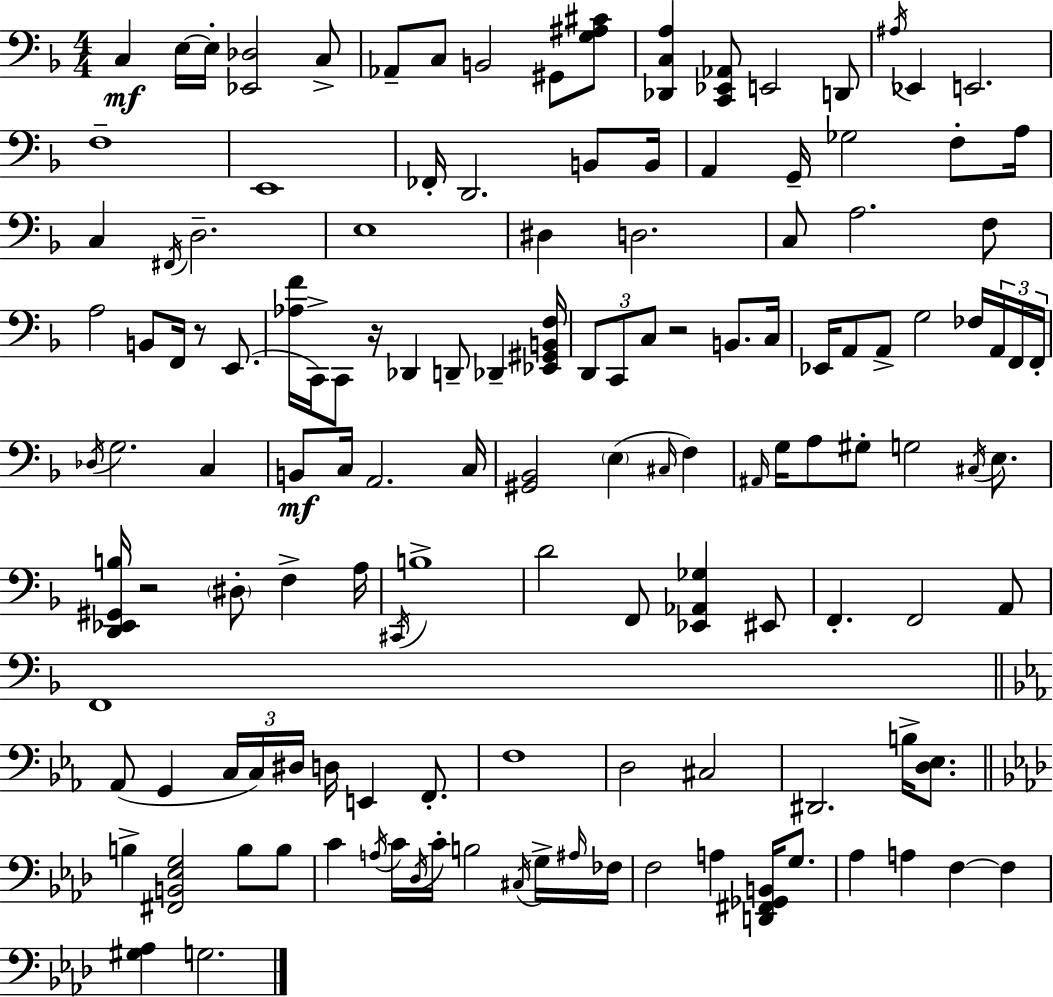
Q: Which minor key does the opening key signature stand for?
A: D minor